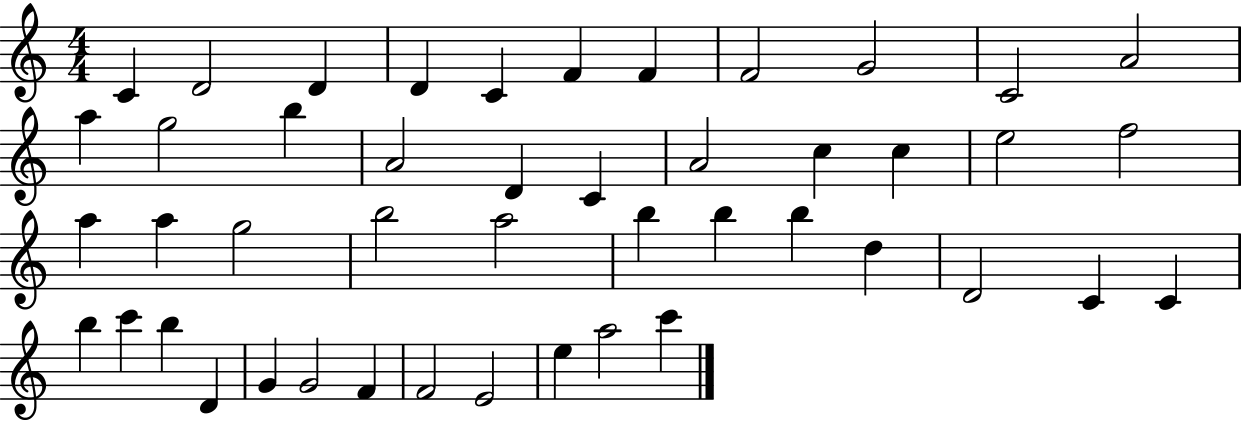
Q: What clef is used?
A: treble